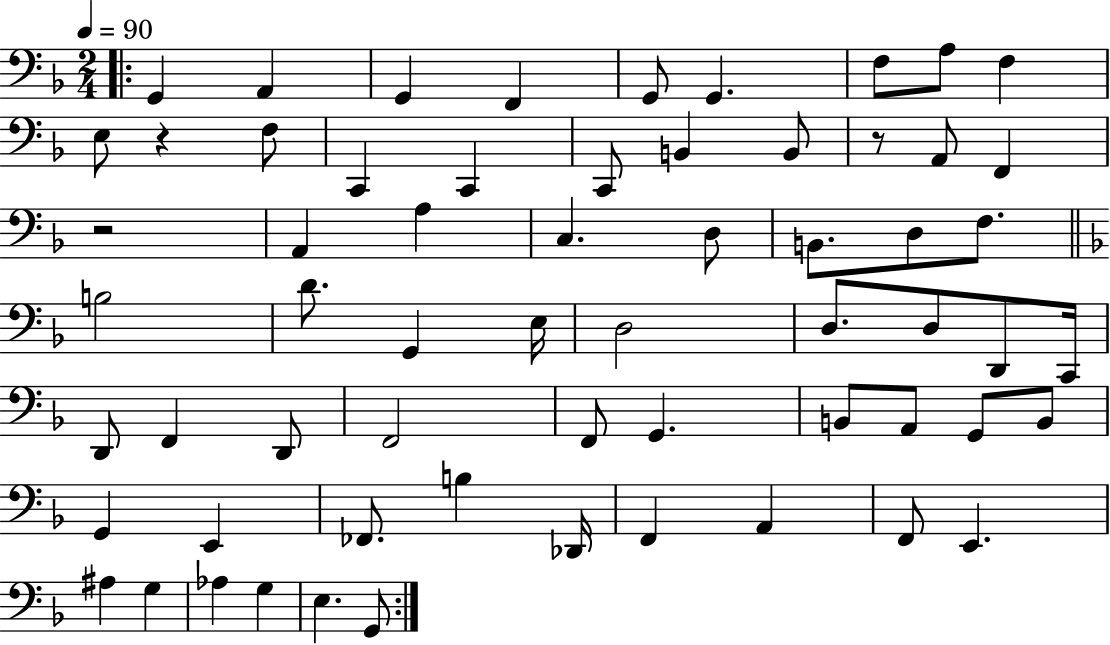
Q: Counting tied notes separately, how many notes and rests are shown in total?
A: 62